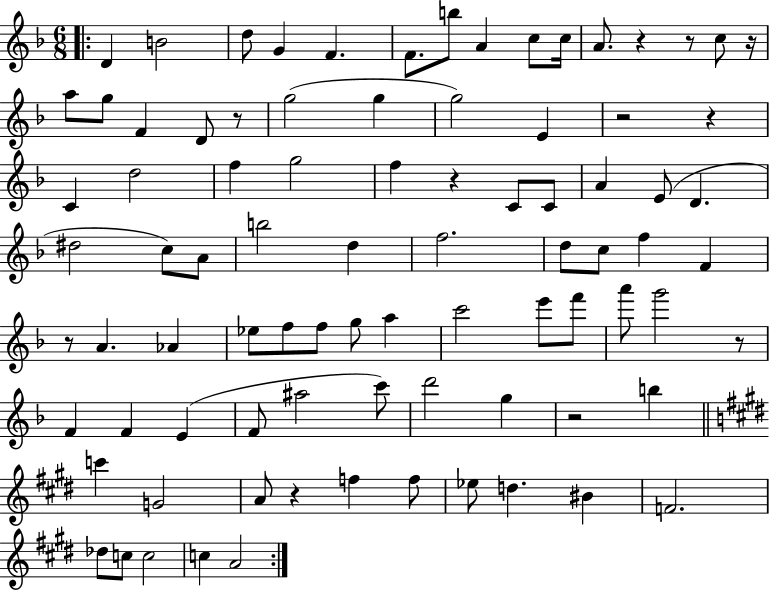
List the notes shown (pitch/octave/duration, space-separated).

D4/q B4/h D5/e G4/q F4/q. F4/e. B5/e A4/q C5/e C5/s A4/e. R/q R/e C5/e R/s A5/e G5/e F4/q D4/e R/e G5/h G5/q G5/h E4/q R/h R/q C4/q D5/h F5/q G5/h F5/q R/q C4/e C4/e A4/q E4/e D4/q. D#5/h C5/e A4/e B5/h D5/q F5/h. D5/e C5/e F5/q F4/q R/e A4/q. Ab4/q Eb5/e F5/e F5/e G5/e A5/q C6/h E6/e F6/e A6/e G6/h R/e F4/q F4/q E4/q F4/e A#5/h C6/e D6/h G5/q R/h B5/q C6/q G4/h A4/e R/q F5/q F5/e Eb5/e D5/q. B#4/q F4/h. Db5/e C5/e C5/h C5/q A4/h